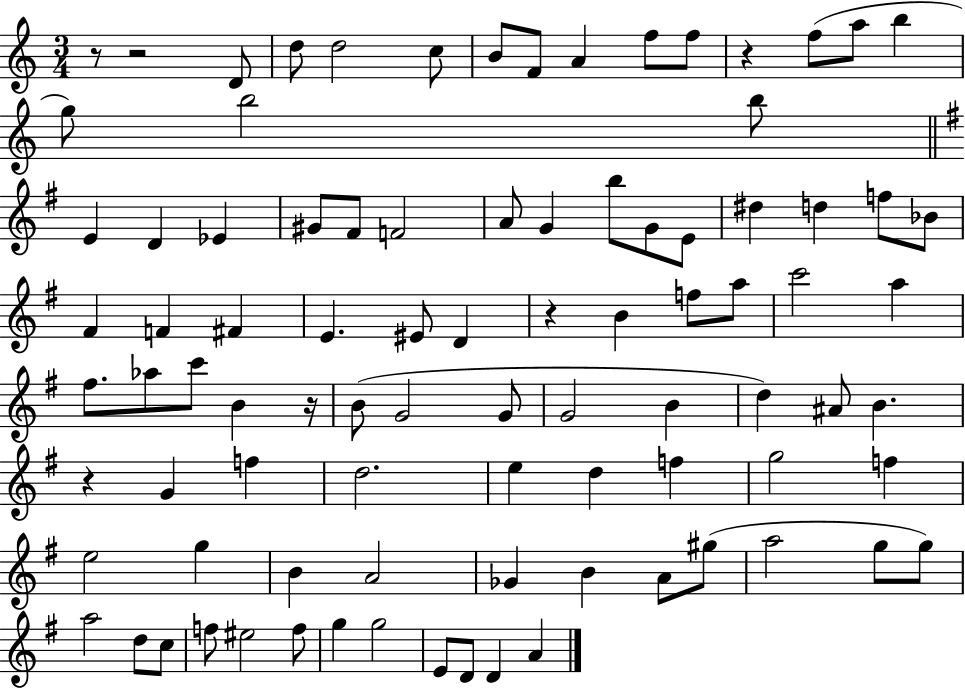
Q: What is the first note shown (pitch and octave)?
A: D4